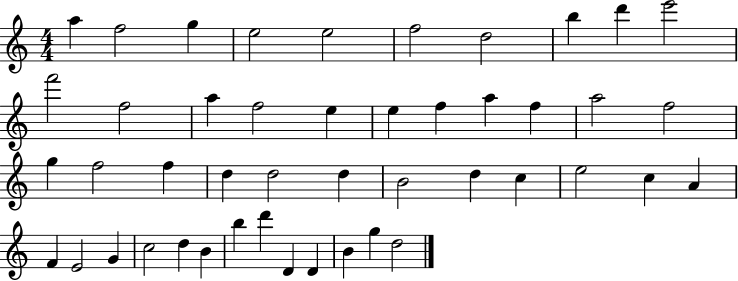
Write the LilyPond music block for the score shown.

{
  \clef treble
  \numericTimeSignature
  \time 4/4
  \key c \major
  a''4 f''2 g''4 | e''2 e''2 | f''2 d''2 | b''4 d'''4 e'''2 | \break f'''2 f''2 | a''4 f''2 e''4 | e''4 f''4 a''4 f''4 | a''2 f''2 | \break g''4 f''2 f''4 | d''4 d''2 d''4 | b'2 d''4 c''4 | e''2 c''4 a'4 | \break f'4 e'2 g'4 | c''2 d''4 b'4 | b''4 d'''4 d'4 d'4 | b'4 g''4 d''2 | \break \bar "|."
}